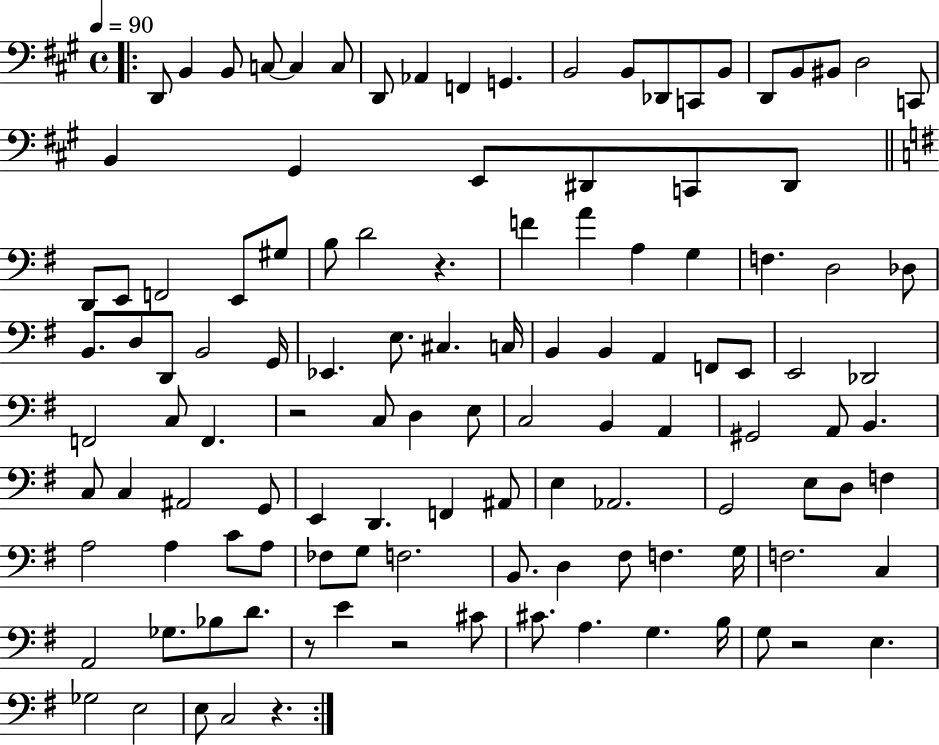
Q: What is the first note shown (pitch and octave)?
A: D2